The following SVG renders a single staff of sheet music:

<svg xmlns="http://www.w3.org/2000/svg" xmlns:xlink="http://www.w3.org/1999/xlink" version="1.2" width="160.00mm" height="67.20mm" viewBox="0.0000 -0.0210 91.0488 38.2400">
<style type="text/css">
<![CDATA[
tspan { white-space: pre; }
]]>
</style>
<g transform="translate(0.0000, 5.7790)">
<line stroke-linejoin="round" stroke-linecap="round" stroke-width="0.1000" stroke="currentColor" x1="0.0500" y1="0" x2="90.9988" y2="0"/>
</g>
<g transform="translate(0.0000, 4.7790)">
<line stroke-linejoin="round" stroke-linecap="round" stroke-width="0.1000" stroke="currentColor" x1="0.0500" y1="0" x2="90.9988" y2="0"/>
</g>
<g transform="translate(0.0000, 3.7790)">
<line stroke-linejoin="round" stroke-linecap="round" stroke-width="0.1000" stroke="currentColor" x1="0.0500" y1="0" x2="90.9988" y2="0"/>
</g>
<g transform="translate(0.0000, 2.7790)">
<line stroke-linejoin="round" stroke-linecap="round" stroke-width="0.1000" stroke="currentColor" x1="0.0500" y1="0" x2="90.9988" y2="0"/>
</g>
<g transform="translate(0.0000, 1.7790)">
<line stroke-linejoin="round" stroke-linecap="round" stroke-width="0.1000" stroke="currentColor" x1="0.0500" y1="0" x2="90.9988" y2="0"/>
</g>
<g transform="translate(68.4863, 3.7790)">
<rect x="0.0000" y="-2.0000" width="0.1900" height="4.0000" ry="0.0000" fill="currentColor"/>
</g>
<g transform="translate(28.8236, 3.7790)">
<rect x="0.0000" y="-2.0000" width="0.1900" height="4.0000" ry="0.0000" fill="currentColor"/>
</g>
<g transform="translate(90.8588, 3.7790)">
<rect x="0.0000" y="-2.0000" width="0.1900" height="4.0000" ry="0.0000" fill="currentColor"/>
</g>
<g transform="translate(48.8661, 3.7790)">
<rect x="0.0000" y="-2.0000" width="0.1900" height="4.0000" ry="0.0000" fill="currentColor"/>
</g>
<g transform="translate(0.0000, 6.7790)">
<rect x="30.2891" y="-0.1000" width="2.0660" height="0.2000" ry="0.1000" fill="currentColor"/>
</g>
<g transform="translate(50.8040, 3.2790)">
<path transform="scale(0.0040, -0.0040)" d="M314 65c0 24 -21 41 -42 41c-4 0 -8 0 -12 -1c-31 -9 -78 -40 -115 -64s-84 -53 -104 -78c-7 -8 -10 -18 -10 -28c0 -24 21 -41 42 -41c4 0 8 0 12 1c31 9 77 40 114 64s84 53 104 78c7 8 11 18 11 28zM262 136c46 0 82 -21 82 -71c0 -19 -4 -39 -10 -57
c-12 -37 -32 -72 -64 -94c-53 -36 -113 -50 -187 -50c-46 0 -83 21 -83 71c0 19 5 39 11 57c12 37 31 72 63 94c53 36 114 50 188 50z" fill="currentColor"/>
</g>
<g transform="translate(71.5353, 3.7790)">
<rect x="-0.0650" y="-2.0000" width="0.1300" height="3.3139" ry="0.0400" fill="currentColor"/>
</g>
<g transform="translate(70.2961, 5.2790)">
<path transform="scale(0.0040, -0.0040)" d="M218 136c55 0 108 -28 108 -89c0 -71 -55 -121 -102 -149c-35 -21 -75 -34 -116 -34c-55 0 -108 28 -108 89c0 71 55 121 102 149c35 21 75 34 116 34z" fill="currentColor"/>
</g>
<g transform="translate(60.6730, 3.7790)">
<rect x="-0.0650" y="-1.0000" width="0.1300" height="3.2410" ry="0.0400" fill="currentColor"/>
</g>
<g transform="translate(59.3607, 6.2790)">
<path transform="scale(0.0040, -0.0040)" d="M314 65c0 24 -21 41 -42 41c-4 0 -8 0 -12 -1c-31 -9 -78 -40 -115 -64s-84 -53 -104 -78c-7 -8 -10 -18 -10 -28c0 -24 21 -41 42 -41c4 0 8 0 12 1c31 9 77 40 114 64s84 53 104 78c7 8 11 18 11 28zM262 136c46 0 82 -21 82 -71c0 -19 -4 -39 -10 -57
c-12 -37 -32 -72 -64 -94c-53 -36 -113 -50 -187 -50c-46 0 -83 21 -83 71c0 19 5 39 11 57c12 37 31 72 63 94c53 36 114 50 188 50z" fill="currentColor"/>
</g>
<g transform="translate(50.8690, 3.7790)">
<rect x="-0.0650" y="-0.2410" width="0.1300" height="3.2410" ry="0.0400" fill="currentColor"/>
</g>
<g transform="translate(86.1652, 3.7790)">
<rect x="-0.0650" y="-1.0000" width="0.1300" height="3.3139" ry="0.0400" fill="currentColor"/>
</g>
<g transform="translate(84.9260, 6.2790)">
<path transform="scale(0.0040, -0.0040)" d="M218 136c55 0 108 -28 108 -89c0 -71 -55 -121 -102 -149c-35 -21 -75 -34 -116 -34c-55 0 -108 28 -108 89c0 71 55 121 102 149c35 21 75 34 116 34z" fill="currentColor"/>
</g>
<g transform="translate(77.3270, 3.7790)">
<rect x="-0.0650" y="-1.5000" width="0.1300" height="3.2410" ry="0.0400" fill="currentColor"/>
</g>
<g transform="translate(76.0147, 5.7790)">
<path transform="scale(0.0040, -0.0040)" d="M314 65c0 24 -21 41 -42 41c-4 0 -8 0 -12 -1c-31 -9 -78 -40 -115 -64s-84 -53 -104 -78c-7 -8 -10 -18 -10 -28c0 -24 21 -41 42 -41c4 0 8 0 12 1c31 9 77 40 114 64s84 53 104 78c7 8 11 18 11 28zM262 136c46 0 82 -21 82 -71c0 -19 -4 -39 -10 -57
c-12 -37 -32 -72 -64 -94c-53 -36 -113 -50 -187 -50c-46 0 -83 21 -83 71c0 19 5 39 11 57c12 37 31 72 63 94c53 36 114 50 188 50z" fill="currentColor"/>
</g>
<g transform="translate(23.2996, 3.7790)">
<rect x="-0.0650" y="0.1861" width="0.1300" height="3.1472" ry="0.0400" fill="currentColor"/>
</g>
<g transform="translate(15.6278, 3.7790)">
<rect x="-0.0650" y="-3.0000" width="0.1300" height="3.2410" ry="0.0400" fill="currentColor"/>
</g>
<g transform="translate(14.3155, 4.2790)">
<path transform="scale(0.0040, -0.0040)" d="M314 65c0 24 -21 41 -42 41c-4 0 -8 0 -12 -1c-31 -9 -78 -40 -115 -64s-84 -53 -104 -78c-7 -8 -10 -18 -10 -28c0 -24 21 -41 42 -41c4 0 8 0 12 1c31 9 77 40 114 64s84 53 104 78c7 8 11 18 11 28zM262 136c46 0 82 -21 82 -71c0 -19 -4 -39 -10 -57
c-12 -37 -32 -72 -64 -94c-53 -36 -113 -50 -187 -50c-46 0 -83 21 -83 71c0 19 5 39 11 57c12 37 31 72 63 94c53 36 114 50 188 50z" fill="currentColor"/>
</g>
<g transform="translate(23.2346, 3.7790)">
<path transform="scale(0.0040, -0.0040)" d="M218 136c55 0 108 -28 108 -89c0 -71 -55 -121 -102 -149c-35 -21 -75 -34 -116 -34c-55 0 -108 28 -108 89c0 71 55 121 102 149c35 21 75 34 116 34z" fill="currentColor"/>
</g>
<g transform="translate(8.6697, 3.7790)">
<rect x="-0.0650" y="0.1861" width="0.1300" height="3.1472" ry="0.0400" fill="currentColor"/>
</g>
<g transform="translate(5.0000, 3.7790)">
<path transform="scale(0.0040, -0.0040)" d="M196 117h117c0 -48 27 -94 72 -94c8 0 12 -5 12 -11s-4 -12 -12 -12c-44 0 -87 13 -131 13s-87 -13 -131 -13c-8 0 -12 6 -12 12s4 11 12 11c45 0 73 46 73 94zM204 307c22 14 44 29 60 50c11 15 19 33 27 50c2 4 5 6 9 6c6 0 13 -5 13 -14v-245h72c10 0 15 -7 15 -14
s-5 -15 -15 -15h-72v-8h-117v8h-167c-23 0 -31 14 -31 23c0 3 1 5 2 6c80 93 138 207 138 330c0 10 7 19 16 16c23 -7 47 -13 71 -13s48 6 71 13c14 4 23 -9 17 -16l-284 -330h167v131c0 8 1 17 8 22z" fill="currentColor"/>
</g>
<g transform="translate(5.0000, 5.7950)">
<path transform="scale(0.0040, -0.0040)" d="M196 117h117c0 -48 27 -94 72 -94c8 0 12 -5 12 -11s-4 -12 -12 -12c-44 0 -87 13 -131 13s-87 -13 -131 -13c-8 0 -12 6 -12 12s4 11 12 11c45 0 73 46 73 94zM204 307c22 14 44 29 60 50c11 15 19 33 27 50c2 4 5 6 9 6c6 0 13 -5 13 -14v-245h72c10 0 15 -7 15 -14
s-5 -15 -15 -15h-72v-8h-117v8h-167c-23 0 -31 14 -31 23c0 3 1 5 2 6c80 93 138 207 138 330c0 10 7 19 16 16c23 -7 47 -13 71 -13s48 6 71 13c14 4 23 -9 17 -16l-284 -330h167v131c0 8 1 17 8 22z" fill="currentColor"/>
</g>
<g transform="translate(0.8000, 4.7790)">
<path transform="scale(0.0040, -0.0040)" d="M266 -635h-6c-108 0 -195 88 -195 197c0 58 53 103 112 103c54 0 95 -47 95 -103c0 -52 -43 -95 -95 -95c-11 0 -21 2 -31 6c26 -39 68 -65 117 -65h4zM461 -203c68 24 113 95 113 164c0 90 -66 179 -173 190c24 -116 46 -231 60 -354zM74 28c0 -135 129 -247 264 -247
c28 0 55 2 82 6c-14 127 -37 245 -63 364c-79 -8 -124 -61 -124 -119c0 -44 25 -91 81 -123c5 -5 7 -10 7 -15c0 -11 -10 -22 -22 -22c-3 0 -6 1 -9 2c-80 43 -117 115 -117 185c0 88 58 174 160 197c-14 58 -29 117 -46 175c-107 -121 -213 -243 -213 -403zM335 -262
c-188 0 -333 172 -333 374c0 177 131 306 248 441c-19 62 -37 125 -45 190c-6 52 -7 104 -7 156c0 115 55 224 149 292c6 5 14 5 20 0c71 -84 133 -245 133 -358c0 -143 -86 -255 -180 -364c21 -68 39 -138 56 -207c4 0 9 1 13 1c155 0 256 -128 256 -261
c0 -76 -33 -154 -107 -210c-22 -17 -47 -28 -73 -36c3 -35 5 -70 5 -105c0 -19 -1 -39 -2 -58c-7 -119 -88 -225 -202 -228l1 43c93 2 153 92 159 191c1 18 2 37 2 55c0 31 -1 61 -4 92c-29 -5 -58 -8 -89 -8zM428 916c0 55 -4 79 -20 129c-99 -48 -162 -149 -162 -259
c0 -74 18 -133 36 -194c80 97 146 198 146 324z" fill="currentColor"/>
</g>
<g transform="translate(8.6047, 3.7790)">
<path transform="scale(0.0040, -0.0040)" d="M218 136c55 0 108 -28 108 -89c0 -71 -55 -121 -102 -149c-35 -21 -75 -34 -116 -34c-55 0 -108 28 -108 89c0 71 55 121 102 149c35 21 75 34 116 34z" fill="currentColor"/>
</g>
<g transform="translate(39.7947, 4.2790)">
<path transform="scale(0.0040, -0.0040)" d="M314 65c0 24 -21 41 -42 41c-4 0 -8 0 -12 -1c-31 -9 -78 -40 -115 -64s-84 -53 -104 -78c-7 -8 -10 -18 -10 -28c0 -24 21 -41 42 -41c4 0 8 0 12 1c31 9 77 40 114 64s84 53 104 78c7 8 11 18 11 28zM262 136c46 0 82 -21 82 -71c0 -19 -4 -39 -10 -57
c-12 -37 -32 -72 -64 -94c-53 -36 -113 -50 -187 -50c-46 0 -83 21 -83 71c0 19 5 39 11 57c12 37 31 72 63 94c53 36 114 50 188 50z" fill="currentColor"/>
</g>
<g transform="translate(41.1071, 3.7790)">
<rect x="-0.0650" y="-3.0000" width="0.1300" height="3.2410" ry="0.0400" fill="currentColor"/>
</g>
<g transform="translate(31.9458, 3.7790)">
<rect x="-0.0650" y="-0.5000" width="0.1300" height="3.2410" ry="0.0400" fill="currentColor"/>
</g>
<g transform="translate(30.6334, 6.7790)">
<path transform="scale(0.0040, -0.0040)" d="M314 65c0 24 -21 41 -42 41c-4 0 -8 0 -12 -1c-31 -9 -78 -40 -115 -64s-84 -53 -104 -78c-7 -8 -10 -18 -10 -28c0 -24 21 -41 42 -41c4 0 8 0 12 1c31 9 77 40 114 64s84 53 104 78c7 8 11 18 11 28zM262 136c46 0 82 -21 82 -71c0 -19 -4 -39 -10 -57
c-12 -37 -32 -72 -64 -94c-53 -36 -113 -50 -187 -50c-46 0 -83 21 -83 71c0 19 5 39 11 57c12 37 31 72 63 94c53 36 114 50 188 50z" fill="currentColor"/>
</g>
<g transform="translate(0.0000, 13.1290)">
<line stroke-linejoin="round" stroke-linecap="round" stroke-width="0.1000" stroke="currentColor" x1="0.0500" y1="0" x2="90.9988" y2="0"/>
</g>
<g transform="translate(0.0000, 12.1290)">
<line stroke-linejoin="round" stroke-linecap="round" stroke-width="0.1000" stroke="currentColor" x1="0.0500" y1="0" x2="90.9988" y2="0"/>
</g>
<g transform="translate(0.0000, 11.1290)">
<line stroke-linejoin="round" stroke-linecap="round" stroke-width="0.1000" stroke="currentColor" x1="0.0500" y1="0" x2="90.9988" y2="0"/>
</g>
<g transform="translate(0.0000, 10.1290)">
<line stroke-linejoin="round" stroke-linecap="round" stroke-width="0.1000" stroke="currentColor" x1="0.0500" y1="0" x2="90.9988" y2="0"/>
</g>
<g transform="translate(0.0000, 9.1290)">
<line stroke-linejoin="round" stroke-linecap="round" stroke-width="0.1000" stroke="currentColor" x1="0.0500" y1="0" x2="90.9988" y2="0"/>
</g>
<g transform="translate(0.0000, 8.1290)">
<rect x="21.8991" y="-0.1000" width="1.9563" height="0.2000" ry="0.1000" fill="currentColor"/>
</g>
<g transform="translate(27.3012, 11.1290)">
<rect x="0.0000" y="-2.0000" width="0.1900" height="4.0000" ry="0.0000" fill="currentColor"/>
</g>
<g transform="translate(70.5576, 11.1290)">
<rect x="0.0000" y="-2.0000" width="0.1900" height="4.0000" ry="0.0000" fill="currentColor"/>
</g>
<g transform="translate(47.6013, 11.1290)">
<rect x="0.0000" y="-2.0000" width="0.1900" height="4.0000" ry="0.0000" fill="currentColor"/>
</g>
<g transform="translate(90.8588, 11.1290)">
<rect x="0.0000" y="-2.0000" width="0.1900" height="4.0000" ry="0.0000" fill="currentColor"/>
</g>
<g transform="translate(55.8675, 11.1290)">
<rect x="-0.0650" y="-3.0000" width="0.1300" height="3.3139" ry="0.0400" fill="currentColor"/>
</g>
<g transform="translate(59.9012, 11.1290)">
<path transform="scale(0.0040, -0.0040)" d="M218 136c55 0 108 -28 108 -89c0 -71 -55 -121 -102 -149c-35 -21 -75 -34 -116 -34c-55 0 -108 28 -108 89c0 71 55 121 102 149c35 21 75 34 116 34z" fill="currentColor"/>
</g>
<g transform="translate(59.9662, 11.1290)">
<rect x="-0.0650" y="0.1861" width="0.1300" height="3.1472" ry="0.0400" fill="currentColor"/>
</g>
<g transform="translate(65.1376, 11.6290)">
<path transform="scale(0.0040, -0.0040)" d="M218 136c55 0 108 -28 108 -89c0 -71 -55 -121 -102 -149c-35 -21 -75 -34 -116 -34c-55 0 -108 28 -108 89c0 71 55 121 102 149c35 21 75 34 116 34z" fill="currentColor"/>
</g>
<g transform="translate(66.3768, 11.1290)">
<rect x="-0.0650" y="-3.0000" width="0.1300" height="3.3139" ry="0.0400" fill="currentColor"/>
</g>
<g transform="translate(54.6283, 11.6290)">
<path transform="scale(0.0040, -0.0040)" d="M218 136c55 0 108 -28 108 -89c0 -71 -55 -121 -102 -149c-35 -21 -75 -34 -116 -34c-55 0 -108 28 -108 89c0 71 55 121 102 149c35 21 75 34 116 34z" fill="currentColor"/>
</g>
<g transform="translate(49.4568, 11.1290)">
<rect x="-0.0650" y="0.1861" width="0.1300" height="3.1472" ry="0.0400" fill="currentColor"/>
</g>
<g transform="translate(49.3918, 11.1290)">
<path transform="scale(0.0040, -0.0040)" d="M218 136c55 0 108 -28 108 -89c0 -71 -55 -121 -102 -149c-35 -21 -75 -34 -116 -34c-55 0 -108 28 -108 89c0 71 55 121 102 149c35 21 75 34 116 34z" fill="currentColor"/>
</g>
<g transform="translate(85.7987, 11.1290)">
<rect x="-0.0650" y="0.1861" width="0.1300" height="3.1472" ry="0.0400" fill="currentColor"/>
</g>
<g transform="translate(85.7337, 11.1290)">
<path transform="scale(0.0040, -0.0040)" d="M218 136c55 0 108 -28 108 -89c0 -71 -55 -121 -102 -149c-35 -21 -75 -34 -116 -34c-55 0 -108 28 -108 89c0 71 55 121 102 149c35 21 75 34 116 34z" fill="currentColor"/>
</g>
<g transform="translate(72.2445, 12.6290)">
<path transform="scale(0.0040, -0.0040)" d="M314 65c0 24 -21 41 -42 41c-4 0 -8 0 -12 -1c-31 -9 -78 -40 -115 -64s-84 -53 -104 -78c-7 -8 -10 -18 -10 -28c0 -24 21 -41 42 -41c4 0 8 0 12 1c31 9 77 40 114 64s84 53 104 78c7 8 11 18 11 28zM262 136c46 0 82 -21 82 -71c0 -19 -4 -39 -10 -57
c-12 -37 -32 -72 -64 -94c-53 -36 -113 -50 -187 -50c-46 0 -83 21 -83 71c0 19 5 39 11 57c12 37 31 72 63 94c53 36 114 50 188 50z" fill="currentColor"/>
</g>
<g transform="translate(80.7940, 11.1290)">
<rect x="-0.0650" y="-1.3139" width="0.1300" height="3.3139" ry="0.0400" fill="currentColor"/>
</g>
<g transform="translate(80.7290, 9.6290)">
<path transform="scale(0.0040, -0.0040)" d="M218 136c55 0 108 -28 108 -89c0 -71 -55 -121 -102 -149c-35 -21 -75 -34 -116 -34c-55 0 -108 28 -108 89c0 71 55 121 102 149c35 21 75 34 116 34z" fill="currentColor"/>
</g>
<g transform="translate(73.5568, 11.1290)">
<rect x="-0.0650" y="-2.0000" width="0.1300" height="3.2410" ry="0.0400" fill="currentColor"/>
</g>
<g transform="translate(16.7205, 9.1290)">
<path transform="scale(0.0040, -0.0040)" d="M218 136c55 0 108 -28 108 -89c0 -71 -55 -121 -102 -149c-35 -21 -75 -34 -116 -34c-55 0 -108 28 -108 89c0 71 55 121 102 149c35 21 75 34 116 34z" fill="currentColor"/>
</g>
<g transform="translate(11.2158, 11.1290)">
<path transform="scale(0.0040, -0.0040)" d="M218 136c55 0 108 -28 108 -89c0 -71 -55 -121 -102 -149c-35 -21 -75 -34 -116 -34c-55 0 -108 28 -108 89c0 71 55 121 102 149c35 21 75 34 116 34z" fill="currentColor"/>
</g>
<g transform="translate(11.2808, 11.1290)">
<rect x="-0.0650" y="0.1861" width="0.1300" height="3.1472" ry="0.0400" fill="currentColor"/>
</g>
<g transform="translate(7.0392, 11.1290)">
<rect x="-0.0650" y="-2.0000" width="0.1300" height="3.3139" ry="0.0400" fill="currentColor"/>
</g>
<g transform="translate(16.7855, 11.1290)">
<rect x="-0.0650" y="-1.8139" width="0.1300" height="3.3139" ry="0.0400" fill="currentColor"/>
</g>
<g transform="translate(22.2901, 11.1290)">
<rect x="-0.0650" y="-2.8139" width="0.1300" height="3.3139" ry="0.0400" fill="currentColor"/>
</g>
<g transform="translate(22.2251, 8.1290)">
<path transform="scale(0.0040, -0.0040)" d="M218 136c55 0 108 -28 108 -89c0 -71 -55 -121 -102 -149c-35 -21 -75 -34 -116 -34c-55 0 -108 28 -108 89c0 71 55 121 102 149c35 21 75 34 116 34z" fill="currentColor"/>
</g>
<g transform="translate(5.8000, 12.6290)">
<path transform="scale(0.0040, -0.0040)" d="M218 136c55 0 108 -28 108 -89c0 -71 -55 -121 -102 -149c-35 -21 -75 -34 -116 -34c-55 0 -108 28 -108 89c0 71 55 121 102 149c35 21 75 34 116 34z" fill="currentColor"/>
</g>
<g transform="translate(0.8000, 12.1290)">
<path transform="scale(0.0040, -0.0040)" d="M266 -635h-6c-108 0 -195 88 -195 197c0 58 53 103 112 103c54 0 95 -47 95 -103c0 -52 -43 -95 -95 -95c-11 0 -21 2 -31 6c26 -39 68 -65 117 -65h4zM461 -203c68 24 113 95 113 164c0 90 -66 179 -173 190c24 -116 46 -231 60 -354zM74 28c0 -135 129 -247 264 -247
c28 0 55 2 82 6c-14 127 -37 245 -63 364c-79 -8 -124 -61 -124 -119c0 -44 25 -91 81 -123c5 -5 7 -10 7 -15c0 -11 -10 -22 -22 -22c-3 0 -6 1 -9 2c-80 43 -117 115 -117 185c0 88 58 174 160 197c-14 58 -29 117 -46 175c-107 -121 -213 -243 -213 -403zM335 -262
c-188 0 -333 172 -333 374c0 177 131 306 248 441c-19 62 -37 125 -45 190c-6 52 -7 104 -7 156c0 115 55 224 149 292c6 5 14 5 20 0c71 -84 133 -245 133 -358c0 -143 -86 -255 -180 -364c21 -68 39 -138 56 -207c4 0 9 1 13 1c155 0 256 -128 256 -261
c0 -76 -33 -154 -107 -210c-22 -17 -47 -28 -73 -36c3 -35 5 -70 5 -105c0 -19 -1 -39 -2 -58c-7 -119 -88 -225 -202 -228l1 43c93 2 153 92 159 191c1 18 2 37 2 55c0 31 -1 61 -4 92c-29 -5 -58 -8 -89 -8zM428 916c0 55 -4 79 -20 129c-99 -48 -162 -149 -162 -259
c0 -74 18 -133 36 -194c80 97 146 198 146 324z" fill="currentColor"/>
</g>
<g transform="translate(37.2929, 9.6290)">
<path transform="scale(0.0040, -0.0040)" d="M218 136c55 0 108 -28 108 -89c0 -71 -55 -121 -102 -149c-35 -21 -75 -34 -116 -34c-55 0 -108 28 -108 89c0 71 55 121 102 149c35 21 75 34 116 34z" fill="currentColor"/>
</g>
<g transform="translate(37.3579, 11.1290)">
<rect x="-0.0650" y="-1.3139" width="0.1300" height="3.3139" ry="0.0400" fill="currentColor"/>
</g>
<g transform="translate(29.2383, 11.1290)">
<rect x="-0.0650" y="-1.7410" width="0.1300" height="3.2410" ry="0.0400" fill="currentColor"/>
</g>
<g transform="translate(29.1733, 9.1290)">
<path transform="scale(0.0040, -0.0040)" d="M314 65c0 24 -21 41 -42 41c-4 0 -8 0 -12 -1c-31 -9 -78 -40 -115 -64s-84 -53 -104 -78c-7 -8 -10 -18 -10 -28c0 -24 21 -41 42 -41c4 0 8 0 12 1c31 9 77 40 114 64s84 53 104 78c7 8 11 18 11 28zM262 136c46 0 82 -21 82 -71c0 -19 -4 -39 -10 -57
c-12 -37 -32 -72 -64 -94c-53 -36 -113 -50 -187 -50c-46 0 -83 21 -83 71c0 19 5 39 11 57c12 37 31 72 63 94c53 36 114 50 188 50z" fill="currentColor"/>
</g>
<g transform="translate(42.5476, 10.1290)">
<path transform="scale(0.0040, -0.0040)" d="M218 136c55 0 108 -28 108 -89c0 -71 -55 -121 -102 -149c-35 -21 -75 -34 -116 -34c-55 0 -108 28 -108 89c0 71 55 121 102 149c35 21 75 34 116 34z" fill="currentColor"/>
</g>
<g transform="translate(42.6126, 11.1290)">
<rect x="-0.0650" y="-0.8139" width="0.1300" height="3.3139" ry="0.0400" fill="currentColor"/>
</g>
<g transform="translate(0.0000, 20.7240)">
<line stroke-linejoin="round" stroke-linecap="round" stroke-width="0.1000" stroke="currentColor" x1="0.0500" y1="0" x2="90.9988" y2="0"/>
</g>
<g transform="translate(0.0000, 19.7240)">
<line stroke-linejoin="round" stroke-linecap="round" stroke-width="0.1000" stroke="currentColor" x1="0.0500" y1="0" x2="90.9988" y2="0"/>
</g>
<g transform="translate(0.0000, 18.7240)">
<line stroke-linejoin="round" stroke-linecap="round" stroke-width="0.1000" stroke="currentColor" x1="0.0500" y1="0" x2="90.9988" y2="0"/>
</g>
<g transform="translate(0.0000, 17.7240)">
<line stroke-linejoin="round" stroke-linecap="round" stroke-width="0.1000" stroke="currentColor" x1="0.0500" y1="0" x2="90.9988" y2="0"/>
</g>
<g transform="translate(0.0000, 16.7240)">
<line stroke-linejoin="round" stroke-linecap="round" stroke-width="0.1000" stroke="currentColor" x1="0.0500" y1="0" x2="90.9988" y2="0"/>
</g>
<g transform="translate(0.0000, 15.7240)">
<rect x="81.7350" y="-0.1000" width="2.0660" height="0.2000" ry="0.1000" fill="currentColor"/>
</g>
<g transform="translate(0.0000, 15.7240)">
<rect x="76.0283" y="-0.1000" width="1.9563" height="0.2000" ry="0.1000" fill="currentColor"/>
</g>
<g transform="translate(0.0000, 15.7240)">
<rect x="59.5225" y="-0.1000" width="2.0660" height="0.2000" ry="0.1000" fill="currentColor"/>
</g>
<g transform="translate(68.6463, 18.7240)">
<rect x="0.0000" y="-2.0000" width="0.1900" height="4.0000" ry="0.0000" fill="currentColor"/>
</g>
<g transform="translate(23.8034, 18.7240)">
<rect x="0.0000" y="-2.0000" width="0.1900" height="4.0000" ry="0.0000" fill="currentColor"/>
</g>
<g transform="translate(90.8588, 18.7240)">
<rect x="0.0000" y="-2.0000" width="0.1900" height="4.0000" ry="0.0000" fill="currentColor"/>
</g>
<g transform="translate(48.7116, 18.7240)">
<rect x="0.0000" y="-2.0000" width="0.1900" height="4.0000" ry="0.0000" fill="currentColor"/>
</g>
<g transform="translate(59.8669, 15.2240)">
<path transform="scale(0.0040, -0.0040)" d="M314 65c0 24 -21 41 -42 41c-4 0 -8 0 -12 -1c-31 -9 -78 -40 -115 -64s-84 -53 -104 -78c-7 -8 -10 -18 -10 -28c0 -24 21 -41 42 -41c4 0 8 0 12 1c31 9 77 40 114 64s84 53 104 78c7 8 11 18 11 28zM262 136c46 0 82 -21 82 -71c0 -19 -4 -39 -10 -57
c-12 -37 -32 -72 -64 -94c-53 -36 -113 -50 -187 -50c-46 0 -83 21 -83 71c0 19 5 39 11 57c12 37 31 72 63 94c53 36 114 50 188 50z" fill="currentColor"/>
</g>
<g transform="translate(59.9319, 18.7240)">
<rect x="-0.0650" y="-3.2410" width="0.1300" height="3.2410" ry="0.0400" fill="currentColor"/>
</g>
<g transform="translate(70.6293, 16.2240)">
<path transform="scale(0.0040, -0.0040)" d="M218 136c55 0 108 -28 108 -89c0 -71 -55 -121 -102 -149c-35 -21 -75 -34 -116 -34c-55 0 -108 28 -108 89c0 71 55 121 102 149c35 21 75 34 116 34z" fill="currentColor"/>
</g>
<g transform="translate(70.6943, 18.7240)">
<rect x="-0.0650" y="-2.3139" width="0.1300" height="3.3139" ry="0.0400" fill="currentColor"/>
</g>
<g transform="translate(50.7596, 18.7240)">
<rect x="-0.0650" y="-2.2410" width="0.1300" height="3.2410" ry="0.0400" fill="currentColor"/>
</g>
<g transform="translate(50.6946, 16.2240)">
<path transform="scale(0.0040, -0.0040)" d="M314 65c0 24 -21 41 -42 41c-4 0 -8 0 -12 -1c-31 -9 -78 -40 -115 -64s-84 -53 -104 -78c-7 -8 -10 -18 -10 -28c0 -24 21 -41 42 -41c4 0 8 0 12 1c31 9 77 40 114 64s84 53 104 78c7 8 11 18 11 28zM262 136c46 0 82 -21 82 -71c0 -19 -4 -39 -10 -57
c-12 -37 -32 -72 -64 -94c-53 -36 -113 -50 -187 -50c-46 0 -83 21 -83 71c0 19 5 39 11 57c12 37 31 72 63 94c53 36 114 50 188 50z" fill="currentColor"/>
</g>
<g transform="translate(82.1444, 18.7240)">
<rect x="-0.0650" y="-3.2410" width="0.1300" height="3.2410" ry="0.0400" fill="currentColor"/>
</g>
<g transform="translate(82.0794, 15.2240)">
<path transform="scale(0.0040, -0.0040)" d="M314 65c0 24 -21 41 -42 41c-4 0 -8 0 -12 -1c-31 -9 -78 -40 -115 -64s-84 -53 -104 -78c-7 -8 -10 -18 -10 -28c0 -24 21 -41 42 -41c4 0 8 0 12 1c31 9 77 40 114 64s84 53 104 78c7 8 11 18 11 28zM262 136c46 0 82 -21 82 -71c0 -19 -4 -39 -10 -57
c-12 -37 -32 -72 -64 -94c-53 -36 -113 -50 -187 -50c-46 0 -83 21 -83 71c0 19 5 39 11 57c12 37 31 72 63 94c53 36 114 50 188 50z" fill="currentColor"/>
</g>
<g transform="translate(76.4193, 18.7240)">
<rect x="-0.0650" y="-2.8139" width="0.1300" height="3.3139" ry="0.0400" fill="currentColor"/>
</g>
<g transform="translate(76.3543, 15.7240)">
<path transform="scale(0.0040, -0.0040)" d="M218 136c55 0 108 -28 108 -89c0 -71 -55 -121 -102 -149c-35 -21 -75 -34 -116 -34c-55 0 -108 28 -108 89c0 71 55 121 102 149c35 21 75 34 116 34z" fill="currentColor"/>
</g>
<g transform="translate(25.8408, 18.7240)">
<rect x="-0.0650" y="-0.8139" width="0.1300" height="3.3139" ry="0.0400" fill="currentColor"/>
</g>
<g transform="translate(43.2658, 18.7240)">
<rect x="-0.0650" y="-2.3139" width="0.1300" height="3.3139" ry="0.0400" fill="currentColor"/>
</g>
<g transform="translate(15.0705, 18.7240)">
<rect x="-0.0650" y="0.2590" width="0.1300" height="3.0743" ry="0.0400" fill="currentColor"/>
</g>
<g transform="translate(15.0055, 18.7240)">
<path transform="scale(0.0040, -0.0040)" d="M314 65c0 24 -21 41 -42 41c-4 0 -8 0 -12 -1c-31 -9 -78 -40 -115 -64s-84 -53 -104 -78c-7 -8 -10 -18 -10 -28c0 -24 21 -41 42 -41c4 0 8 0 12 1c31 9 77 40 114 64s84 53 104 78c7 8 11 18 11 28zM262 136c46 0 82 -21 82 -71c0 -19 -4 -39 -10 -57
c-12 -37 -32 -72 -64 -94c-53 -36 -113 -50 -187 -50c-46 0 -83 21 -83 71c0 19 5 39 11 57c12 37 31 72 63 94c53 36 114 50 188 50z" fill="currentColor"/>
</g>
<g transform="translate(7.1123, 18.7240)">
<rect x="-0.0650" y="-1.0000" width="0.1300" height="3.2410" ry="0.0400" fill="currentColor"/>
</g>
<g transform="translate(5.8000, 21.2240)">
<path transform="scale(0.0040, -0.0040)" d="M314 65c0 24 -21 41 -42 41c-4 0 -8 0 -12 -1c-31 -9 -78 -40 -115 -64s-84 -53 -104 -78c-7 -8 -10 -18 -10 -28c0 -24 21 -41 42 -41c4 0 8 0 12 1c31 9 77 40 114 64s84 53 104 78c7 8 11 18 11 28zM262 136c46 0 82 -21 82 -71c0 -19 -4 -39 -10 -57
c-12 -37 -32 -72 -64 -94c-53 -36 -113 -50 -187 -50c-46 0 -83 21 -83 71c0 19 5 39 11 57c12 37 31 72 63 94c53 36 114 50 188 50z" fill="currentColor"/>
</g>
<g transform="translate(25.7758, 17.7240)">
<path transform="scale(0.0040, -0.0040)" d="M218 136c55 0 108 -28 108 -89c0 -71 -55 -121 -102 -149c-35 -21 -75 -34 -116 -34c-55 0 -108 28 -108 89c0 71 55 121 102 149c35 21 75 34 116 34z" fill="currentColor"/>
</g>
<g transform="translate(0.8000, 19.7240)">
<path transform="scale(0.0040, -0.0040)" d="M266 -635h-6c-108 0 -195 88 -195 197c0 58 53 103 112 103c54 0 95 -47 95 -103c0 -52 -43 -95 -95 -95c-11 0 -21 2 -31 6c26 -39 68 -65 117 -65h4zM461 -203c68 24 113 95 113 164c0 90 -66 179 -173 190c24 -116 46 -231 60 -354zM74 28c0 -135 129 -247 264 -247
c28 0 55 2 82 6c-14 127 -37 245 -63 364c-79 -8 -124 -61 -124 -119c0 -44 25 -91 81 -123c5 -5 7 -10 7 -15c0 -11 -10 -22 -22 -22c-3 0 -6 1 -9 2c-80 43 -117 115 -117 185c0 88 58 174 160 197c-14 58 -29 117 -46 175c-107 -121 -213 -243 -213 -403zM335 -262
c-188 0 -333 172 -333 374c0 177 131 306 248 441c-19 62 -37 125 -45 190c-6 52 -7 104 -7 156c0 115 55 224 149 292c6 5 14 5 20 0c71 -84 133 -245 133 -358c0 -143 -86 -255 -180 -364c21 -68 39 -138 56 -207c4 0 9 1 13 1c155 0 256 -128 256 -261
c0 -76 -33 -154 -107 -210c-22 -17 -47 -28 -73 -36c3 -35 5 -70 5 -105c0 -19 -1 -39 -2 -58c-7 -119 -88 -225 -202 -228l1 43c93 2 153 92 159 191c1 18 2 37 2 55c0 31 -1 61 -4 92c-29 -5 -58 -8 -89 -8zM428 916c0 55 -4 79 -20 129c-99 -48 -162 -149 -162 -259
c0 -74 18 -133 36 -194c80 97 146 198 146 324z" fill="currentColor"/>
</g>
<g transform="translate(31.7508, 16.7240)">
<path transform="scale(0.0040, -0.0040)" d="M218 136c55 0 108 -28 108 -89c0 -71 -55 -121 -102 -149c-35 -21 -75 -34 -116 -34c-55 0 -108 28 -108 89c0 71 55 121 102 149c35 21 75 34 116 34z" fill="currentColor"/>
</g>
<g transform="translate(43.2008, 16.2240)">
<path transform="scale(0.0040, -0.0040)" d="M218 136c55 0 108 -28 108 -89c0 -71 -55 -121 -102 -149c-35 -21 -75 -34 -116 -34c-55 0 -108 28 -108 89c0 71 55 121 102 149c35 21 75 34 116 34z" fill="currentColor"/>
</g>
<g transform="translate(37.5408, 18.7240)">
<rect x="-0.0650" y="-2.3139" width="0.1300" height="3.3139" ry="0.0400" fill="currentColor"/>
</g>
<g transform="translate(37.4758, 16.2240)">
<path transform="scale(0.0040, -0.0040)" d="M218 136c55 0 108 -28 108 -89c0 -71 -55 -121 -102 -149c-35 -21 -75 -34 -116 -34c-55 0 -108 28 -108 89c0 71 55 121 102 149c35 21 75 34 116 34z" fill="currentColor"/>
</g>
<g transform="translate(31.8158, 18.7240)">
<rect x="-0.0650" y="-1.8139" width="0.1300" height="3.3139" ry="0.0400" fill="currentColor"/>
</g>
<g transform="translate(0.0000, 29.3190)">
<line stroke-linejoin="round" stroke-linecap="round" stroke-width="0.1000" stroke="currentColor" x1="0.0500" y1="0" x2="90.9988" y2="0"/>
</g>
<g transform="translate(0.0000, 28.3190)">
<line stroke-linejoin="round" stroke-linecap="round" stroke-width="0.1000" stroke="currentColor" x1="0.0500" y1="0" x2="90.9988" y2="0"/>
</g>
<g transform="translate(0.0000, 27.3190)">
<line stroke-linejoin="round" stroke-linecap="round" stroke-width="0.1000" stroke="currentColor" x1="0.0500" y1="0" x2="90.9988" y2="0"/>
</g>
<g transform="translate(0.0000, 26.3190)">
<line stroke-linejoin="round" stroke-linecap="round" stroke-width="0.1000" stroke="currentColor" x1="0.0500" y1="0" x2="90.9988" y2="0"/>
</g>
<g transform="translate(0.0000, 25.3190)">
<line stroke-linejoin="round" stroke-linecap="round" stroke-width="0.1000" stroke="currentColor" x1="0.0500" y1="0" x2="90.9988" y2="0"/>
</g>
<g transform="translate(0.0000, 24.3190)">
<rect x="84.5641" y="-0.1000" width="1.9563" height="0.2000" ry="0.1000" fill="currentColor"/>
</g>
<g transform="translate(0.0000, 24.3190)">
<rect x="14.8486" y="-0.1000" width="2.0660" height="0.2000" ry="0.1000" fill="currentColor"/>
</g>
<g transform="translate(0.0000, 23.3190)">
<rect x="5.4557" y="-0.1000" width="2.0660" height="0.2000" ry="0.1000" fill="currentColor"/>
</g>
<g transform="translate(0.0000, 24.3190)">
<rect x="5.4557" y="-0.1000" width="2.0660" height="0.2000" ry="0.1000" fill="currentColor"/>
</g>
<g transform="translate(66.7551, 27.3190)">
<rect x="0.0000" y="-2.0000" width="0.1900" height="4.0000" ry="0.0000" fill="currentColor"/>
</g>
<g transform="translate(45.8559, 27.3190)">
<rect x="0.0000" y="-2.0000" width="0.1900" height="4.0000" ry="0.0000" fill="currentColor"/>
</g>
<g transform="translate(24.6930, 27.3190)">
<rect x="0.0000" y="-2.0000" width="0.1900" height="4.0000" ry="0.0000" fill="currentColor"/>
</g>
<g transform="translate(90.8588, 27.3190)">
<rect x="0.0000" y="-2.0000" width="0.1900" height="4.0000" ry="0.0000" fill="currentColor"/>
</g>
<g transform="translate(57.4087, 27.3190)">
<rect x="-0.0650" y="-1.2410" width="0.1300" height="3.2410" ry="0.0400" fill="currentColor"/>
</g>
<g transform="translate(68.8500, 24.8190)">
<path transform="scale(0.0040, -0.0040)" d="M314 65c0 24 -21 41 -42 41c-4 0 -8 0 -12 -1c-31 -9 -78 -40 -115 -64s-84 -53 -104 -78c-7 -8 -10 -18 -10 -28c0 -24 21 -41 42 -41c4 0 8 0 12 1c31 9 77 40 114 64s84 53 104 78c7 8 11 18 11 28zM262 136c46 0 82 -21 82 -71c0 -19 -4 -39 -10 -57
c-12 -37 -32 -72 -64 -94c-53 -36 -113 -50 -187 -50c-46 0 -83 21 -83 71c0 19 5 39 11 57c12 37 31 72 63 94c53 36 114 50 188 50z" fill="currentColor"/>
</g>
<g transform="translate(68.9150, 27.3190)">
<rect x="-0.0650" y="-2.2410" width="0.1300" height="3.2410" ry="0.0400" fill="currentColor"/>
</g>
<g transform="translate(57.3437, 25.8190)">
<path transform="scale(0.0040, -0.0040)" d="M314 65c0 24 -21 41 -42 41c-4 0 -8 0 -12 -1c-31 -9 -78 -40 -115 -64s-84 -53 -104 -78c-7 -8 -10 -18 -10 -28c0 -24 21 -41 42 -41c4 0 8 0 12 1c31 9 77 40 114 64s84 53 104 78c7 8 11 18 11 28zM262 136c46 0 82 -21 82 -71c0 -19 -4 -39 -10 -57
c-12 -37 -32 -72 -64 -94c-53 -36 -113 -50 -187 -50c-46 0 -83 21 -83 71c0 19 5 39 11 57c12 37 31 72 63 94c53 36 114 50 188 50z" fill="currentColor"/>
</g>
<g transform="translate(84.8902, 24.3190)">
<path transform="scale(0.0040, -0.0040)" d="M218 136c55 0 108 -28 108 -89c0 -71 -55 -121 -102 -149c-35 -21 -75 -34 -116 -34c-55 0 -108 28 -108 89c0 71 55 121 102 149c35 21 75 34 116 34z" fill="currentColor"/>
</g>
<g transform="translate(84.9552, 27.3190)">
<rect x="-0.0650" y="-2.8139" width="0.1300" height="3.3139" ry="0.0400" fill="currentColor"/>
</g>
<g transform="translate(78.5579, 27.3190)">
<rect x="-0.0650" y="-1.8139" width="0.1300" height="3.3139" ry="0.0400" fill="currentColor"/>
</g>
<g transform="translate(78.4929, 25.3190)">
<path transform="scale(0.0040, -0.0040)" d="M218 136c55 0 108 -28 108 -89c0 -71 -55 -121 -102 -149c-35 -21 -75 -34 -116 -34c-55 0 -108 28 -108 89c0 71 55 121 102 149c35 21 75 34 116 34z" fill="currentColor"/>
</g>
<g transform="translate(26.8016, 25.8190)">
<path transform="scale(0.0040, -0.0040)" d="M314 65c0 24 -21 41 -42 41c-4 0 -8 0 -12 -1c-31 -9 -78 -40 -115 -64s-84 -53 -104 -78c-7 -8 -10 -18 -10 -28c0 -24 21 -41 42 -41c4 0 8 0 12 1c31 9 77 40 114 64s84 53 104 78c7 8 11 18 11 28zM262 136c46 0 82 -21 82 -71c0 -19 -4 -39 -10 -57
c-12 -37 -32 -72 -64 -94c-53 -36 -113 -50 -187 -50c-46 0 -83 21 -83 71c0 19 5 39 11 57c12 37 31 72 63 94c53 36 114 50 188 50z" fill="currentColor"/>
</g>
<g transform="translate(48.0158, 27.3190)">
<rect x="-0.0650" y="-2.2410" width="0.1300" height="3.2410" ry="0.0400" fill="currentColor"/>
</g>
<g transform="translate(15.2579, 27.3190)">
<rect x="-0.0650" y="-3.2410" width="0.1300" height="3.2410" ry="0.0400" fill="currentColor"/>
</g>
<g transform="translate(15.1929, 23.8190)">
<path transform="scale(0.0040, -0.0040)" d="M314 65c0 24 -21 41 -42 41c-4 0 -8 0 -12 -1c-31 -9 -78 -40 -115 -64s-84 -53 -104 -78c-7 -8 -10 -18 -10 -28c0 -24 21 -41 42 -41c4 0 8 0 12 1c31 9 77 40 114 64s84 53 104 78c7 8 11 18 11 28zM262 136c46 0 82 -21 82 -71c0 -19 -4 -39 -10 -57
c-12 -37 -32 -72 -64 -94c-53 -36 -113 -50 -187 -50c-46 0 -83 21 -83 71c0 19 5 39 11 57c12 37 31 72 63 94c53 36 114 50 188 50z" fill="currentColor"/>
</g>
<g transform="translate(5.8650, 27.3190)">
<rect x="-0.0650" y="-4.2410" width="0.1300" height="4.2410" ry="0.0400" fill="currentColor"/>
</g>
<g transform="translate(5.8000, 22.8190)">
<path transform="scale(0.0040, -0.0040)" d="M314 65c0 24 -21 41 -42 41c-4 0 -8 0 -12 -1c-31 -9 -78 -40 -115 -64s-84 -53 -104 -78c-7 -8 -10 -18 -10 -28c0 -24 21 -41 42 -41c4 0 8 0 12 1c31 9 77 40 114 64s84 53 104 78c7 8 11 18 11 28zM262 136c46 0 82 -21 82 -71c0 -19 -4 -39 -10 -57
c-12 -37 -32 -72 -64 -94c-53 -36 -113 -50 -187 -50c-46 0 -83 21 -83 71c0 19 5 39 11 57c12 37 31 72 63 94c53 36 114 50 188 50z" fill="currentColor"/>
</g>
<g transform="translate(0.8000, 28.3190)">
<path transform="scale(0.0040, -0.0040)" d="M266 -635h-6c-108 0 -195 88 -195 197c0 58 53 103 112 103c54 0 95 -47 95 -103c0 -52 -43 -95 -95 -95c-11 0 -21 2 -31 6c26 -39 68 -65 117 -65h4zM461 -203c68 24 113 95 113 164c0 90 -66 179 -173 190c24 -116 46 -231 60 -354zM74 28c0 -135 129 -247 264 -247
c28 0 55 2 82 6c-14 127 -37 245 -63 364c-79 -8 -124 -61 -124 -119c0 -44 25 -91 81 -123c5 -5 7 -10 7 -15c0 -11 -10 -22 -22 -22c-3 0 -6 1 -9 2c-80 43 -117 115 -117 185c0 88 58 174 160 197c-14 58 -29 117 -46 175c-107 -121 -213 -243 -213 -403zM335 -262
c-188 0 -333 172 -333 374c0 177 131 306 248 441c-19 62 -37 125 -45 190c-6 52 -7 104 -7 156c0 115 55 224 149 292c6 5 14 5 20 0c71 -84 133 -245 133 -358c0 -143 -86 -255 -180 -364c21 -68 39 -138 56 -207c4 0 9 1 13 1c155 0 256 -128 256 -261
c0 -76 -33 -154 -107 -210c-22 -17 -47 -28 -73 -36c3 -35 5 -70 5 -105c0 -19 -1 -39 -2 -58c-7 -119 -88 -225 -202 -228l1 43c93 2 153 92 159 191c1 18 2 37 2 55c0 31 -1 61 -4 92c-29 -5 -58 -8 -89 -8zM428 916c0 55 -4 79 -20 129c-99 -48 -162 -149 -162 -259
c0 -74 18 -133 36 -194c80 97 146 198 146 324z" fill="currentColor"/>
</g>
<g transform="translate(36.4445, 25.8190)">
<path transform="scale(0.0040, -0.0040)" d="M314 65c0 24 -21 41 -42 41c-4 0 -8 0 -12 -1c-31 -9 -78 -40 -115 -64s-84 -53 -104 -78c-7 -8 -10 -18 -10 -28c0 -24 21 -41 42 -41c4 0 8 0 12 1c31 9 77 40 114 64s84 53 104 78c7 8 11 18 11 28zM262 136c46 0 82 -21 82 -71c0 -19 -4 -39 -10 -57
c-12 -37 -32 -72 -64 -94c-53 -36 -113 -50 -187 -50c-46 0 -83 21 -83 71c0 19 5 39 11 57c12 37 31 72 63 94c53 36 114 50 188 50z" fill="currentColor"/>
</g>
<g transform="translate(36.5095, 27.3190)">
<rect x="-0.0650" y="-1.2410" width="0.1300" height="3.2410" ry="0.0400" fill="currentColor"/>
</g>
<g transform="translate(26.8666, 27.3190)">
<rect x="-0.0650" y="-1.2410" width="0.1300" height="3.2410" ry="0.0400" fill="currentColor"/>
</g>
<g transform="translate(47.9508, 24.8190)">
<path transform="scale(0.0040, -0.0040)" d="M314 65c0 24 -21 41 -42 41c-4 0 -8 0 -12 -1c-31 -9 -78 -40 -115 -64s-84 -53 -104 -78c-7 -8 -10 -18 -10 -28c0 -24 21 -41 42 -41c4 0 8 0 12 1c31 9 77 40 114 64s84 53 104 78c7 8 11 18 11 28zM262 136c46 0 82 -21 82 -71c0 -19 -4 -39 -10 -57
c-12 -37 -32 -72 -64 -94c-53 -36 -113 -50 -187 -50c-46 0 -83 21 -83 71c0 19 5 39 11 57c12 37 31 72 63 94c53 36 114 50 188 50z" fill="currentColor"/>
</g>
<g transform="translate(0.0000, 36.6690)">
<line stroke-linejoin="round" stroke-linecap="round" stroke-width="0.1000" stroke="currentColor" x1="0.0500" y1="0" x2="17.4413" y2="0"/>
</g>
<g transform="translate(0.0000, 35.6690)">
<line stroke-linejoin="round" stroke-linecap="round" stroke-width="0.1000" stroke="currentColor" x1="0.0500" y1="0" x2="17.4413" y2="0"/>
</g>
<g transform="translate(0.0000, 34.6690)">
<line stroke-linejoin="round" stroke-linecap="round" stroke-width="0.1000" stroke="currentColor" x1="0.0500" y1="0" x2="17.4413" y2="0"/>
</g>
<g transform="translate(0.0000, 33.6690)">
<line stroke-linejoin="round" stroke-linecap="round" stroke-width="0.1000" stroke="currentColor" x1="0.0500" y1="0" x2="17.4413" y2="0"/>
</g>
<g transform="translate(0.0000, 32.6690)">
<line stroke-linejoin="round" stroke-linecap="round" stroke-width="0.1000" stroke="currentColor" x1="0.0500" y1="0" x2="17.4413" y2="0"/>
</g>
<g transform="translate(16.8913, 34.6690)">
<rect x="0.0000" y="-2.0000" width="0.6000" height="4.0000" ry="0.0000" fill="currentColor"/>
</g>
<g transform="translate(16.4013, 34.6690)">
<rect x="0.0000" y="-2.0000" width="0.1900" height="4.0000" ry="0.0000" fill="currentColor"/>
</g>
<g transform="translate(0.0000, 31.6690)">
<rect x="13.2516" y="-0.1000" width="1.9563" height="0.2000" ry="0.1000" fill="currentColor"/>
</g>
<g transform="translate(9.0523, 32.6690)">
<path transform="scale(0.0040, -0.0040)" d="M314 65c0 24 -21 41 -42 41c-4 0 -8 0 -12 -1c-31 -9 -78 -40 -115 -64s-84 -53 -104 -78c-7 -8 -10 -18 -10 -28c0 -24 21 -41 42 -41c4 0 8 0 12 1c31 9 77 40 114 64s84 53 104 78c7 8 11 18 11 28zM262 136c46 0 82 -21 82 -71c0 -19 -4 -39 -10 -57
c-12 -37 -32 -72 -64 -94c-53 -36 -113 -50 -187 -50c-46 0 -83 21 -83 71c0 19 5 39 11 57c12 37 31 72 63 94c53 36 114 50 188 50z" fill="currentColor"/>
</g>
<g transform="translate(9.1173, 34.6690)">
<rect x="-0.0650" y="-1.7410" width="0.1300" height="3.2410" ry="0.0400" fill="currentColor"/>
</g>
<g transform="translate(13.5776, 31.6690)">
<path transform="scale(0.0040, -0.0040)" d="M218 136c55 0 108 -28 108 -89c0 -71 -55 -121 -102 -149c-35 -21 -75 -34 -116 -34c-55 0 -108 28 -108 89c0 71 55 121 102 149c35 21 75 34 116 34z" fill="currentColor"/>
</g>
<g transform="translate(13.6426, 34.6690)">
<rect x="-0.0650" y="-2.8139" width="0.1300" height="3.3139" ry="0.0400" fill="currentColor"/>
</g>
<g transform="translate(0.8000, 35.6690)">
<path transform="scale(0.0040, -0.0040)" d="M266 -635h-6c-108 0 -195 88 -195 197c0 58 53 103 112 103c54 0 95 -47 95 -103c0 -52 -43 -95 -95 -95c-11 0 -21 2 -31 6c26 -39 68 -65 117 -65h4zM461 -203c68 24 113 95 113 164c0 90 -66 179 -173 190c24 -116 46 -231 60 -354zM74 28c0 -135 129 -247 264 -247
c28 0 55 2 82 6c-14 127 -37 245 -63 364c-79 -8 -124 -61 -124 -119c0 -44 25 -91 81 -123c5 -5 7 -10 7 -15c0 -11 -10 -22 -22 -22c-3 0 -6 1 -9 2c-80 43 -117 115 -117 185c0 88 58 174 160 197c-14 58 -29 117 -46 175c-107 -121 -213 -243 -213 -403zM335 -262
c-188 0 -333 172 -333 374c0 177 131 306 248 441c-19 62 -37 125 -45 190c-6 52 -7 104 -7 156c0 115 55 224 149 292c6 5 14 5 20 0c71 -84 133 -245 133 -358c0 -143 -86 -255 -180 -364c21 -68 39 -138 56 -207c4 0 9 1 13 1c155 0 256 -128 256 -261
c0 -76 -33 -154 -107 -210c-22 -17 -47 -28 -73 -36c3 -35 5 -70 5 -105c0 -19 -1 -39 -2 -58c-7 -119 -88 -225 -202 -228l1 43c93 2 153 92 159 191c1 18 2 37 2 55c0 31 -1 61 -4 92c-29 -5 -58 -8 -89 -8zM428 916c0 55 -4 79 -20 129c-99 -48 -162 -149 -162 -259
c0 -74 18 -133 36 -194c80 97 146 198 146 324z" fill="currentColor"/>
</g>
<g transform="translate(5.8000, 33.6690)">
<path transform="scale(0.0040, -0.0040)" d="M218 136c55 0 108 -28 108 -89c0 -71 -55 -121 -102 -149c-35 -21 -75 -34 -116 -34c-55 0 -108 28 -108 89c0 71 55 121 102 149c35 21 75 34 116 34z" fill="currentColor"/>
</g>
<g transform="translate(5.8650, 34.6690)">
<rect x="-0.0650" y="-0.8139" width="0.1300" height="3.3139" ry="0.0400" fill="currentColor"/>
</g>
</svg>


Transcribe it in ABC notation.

X:1
T:
M:4/4
L:1/8
K:C
B2 A4 B2 | C4 A4 | c4 D4 | F2 E4 D2 |
F2 B2 f2 a2 | f4 e2 d2 | B2 A2 B2 A2 | F4 e2 B2 |
D4 B4 | d2 f2 g2 g2 | g4 b4 | g2 a2 b4 |
d'4 b4 | e4 e4 | g4 e4 | g4 f2 a2 |
d2 f4 a2 |]